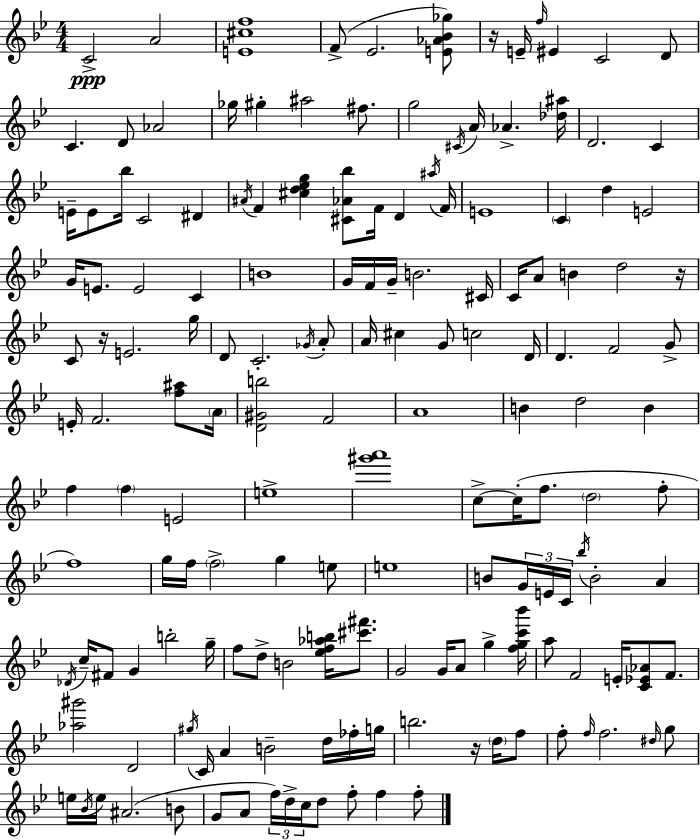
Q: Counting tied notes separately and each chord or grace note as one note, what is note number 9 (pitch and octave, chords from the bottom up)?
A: E#4